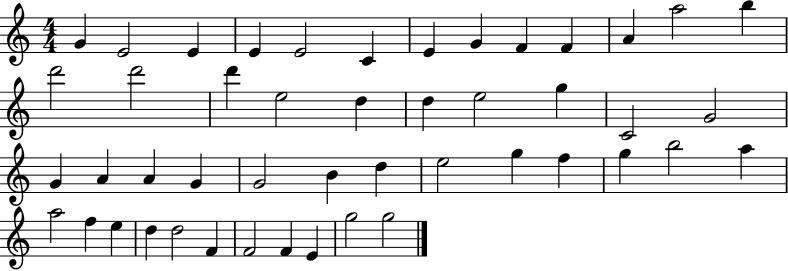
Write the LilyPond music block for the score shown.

{
  \clef treble
  \numericTimeSignature
  \time 4/4
  \key c \major
  g'4 e'2 e'4 | e'4 e'2 c'4 | e'4 g'4 f'4 f'4 | a'4 a''2 b''4 | \break d'''2 d'''2 | d'''4 e''2 d''4 | d''4 e''2 g''4 | c'2 g'2 | \break g'4 a'4 a'4 g'4 | g'2 b'4 d''4 | e''2 g''4 f''4 | g''4 b''2 a''4 | \break a''2 f''4 e''4 | d''4 d''2 f'4 | f'2 f'4 e'4 | g''2 g''2 | \break \bar "|."
}